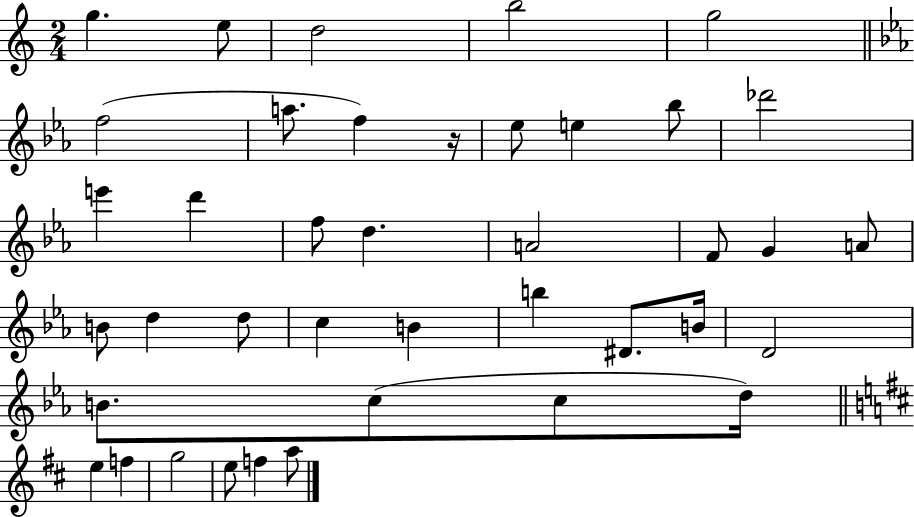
{
  \clef treble
  \numericTimeSignature
  \time 2/4
  \key c \major
  g''4. e''8 | d''2 | b''2 | g''2 | \break \bar "||" \break \key ees \major f''2( | a''8. f''4) r16 | ees''8 e''4 bes''8 | des'''2 | \break e'''4 d'''4 | f''8 d''4. | a'2 | f'8 g'4 a'8 | \break b'8 d''4 d''8 | c''4 b'4 | b''4 dis'8. b'16 | d'2 | \break b'8. c''8( c''8 d''16) | \bar "||" \break \key d \major e''4 f''4 | g''2 | e''8 f''4 a''8 | \bar "|."
}